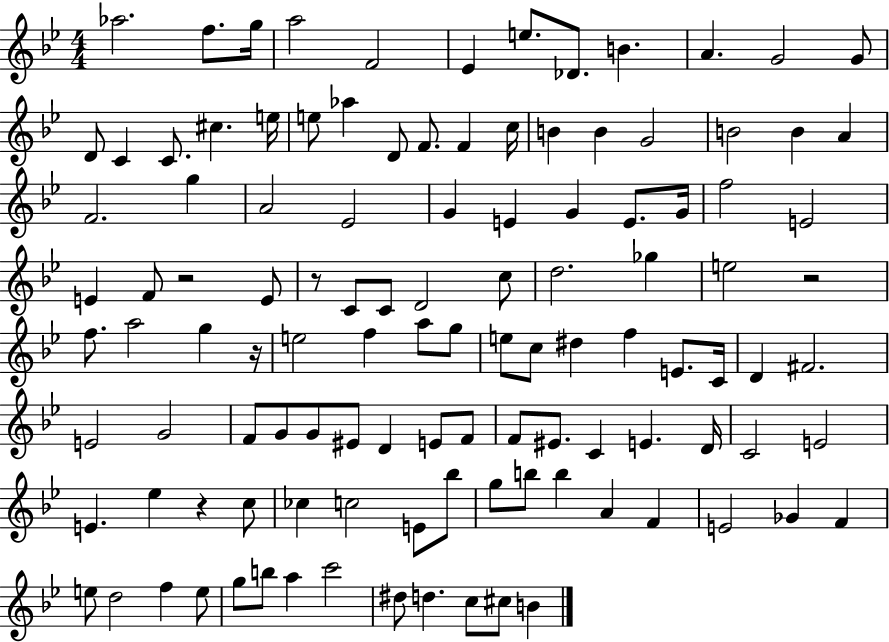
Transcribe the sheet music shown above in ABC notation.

X:1
T:
M:4/4
L:1/8
K:Bb
_a6 f3/2 g/2 | a4 F4 | E2 =e3/2 _D3/2 =B3 | A3 G4 G |
D C2 C3/2 ^c3 =e/2 | =e _a2 D F3/2 F2 c/2 | =B2 =B2 G4 | =B4 =B2 A2 |
F6 g2 | A4 E4 | G2 =E2 G2 =E3/2 G/2 | f4 =E4 |
=E2 F z4 =E | z C C D4 c | d6 _g2 | =e4 z4 |
f3/2 a4 g2 z/2 | =e4 f2 a g | =e c ^d2 f2 =E3/2 C/2 | D2 ^F6 |
=E4 G4 | F G G ^E D2 =E F | F ^E3/2 C2 =E3 D/2 | C4 =E4 |
=E3 _e2 z2 c | _c2 =c4 =E b | g =b =b2 A2 F2 | =E4 _G2 F2 |
=e d4 f2 =e | g =b a2 c'4 | ^d =d3 c ^c =B2 |]